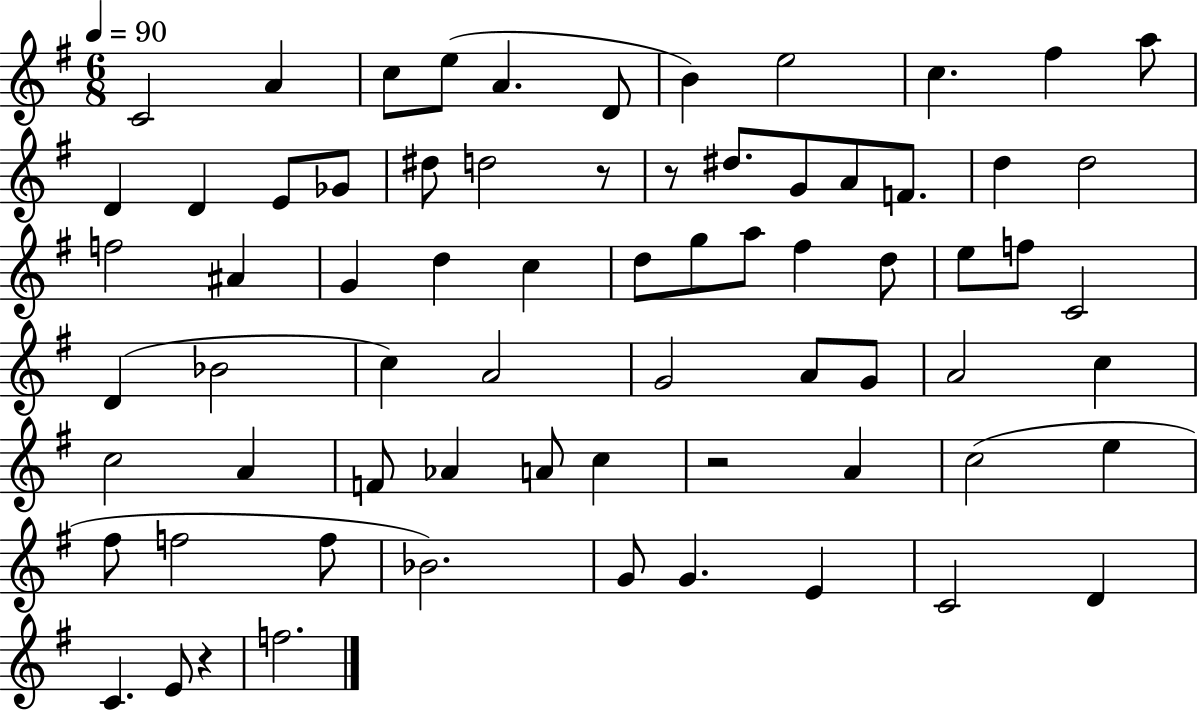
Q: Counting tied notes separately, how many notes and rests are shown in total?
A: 70